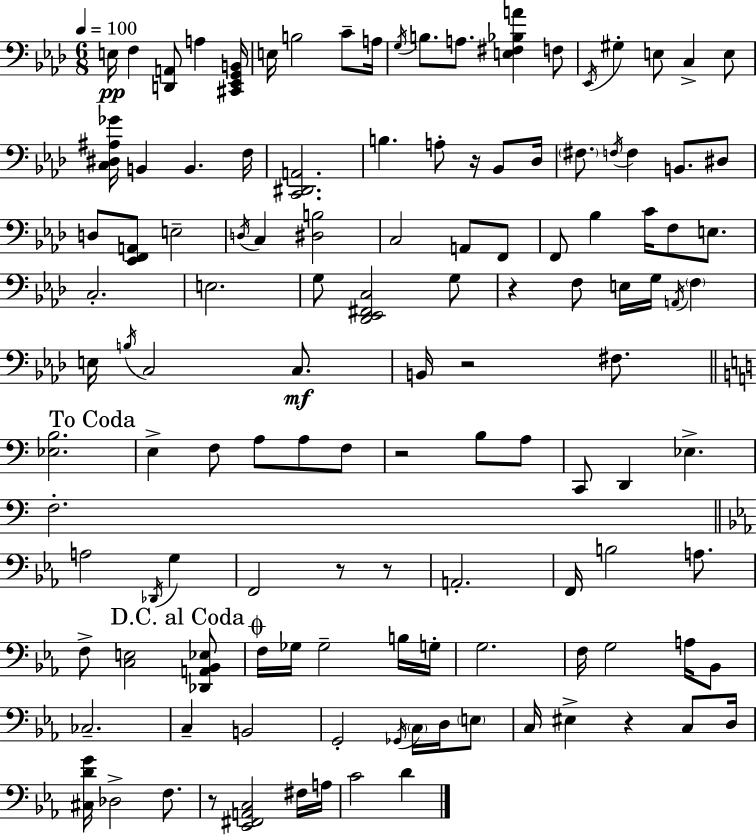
E3/s F3/q [D2,A2]/e A3/q [C#2,Eb2,G2,B2]/s E3/s B3/h C4/e A3/s {G3/s} B3/e. A3/e. [E3,F#3,Bb3,A4]/q F3/e {Eb2/s} G#3/q E3/e C3/q E3/e [C3,D#3,A#3,Gb4]/s B2/q B2/q. F3/s [C2,D#2,A2]/h. B3/q. A3/e R/s Bb2/e Db3/s F#3/e. {F3/s} F3/q B2/e. D#3/e D3/e [Eb2,F2,A2]/e E3/h {D3/s} C3/q [D#3,B3]/h C3/h A2/e F2/e F2/e Bb3/q C4/s F3/e E3/e. C3/h. E3/h. G3/e [Db2,Eb2,F#2,C3]/h G3/e R/q F3/e E3/s G3/s {A2/s} F3/q E3/s {B3/s} C3/h C3/e. B2/s R/h F#3/e. [Eb3,B3]/h. E3/q F3/e A3/e A3/e F3/e R/h B3/e A3/e C2/e D2/q Eb3/q. F3/h. A3/h {Db2/s} G3/q F2/h R/e R/e A2/h. F2/s B3/h A3/e. F3/e [C3,E3]/h [Db2,A2,Bb2,Eb3]/e F3/s Gb3/s Gb3/h B3/s G3/s G3/h. F3/s G3/h A3/s Bb2/e Cb3/h. C3/q B2/h G2/h {Gb2/s} C3/s D3/s E3/e C3/s E#3/q R/q C3/e D3/s [C#3,D4,G4]/s Db3/h F3/e. R/e [Eb2,F#2,A2,C3]/h F#3/s A3/s C4/h D4/q